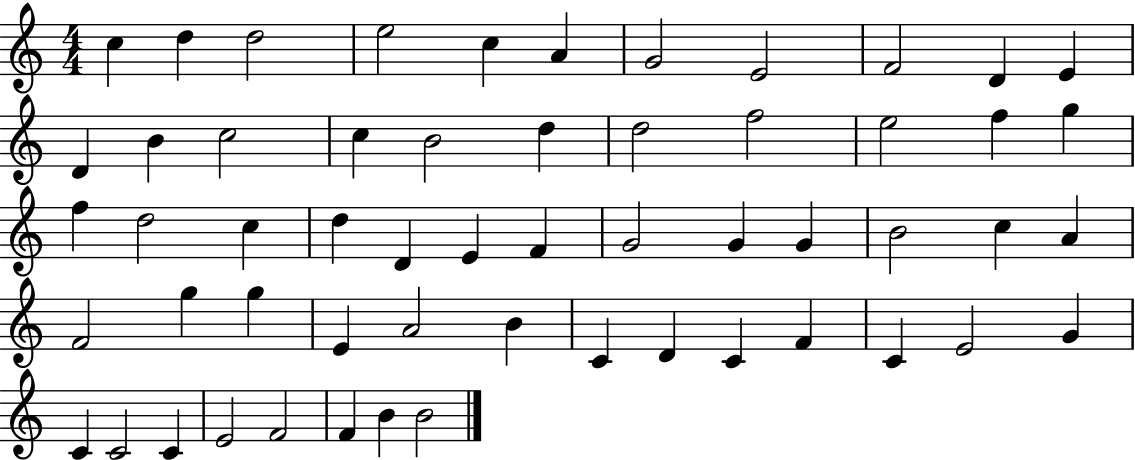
C5/q D5/q D5/h E5/h C5/q A4/q G4/h E4/h F4/h D4/q E4/q D4/q B4/q C5/h C5/q B4/h D5/q D5/h F5/h E5/h F5/q G5/q F5/q D5/h C5/q D5/q D4/q E4/q F4/q G4/h G4/q G4/q B4/h C5/q A4/q F4/h G5/q G5/q E4/q A4/h B4/q C4/q D4/q C4/q F4/q C4/q E4/h G4/q C4/q C4/h C4/q E4/h F4/h F4/q B4/q B4/h